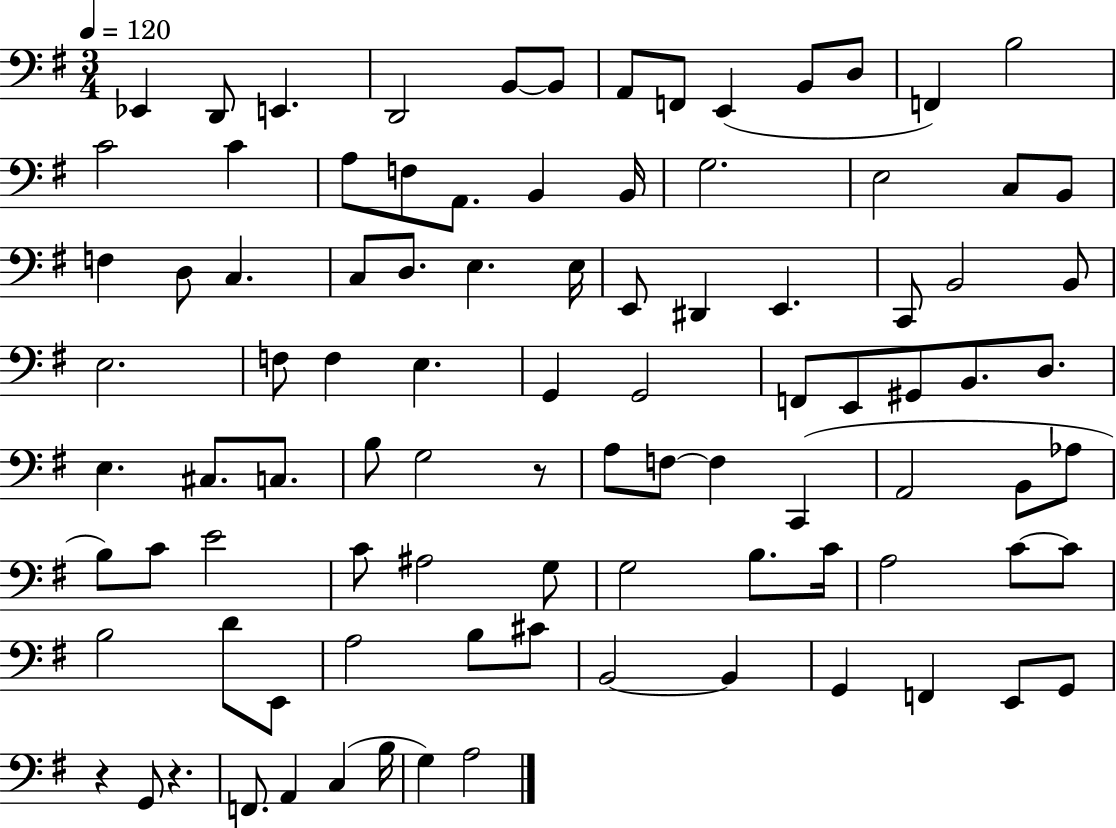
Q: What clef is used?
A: bass